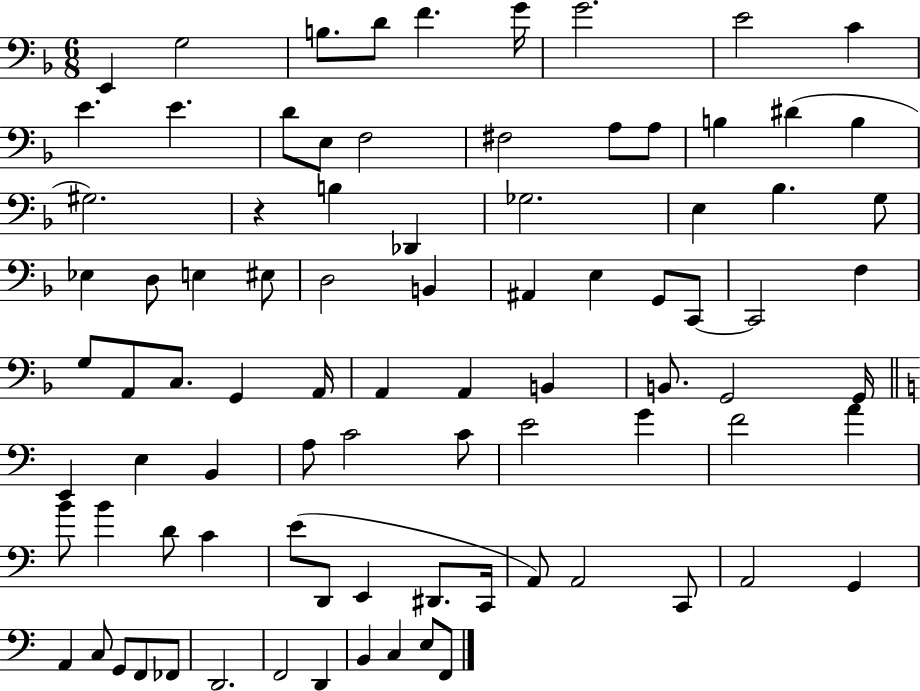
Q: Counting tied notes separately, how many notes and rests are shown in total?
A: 87